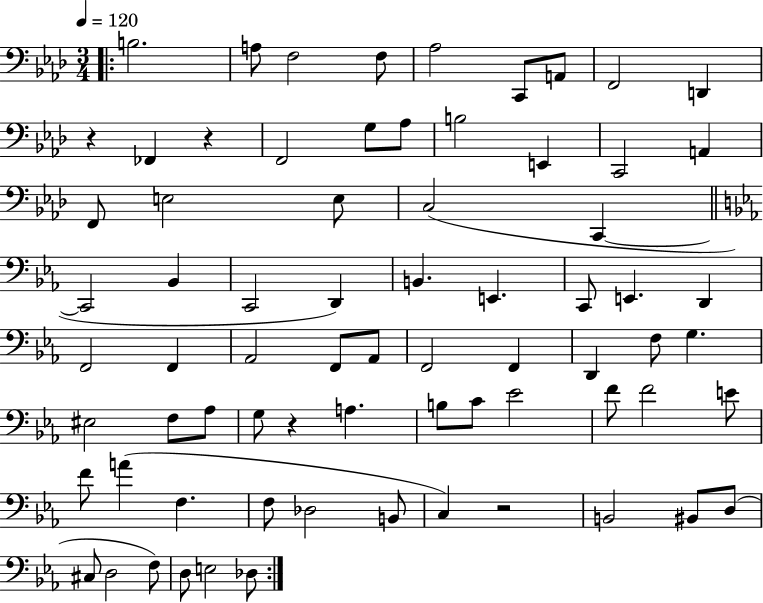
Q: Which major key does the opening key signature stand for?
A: Ab major